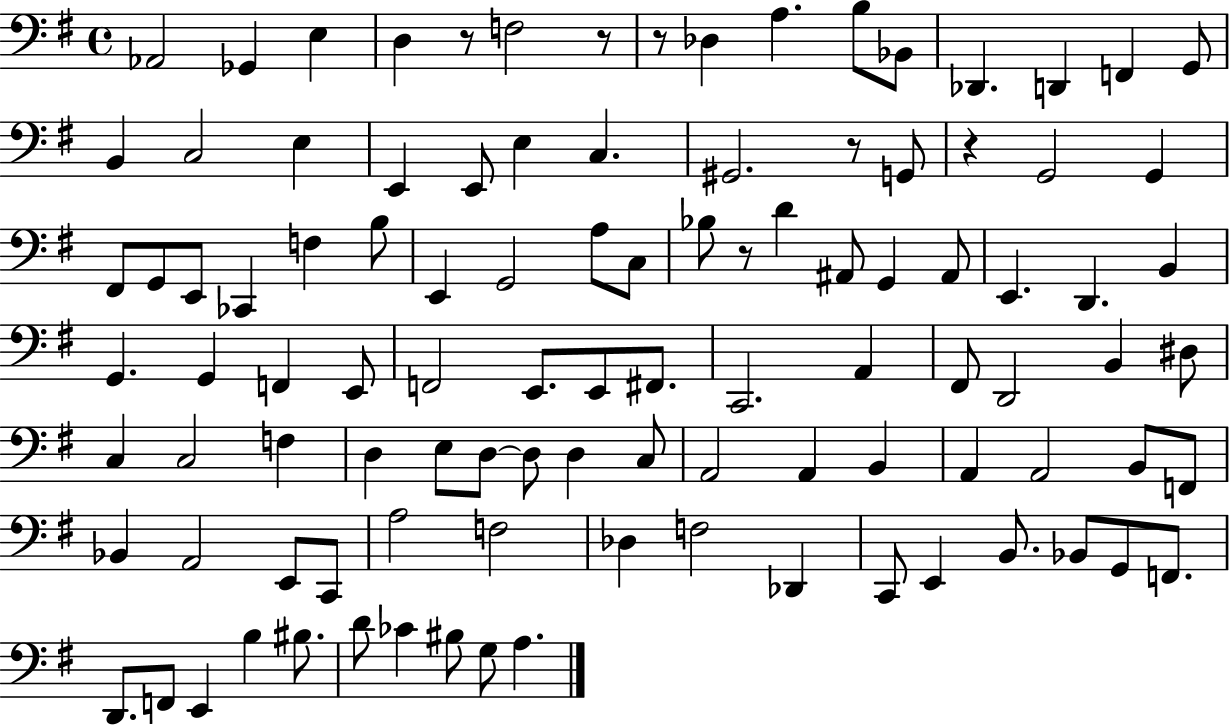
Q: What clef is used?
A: bass